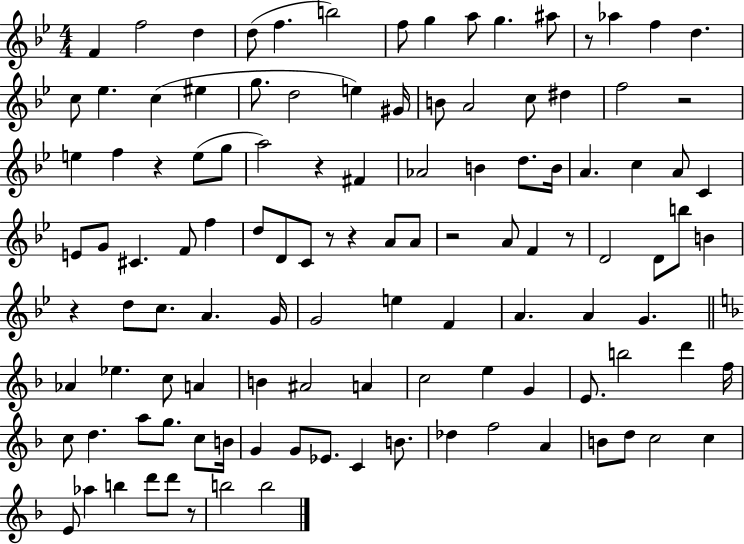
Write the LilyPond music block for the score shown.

{
  \clef treble
  \numericTimeSignature
  \time 4/4
  \key bes \major
  f'4 f''2 d''4 | d''8( f''4. b''2) | f''8 g''4 a''8 g''4. ais''8 | r8 aes''4 f''4 d''4. | \break c''8 ees''4. c''4( eis''4 | g''8. d''2 e''4) gis'16 | b'8 a'2 c''8 dis''4 | f''2 r2 | \break e''4 f''4 r4 e''8( g''8 | a''2) r4 fis'4 | aes'2 b'4 d''8. b'16 | a'4. c''4 a'8 c'4 | \break e'8 g'8 cis'4. f'8 f''4 | d''8 d'8 c'8 r8 r4 a'8 a'8 | r2 a'8 f'4 r8 | d'2 d'8 b''8 b'4 | \break r4 d''8 c''8. a'4. g'16 | g'2 e''4 f'4 | a'4. a'4 g'4. | \bar "||" \break \key f \major aes'4 ees''4. c''8 a'4 | b'4 ais'2 a'4 | c''2 e''4 g'4 | e'8. b''2 d'''4 f''16 | \break c''8 d''4. a''8 g''8. c''8 b'16 | g'4 g'8 ees'8. c'4 b'8. | des''4 f''2 a'4 | b'8 d''8 c''2 c''4 | \break e'8 aes''4 b''4 d'''8 d'''8 r8 | b''2 b''2 | \bar "|."
}